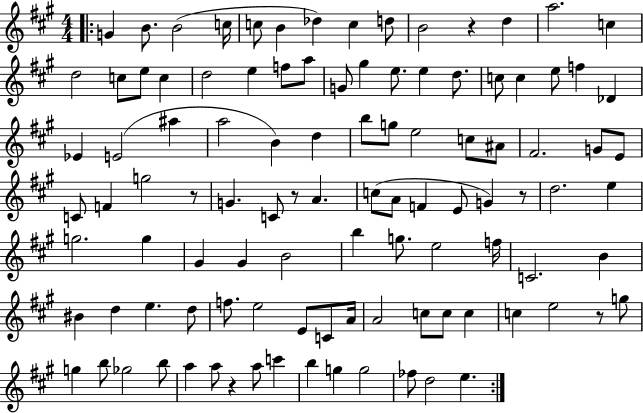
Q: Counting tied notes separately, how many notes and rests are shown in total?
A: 105